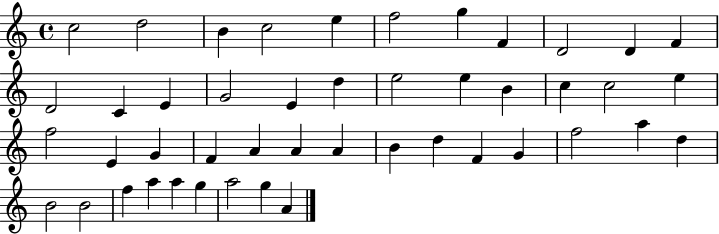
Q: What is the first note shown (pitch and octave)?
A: C5